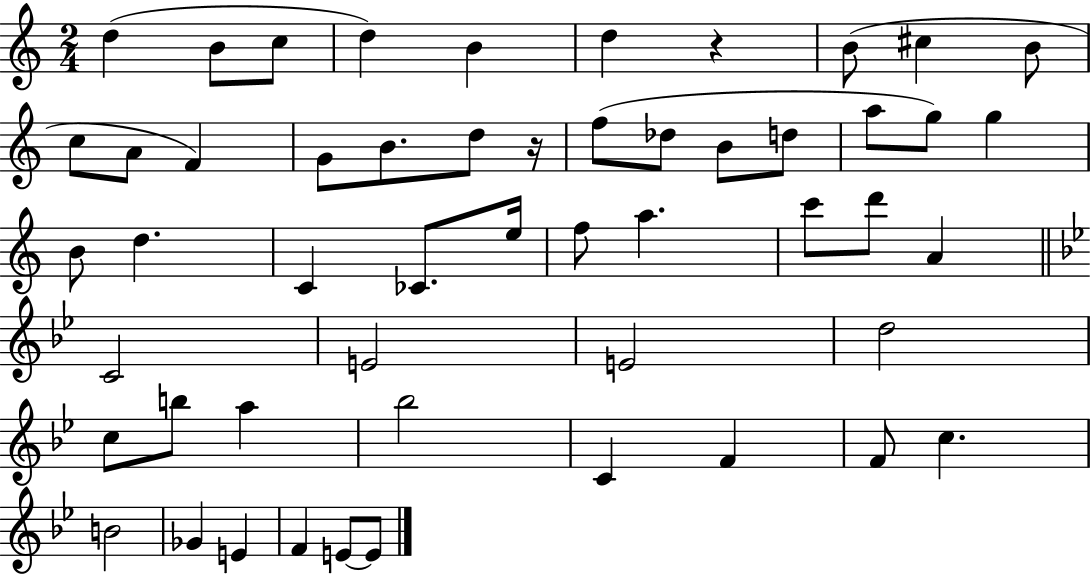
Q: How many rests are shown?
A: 2